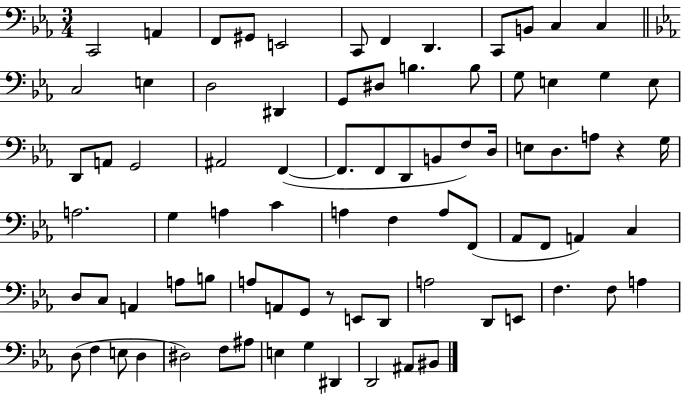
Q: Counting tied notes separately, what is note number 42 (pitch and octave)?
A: A3